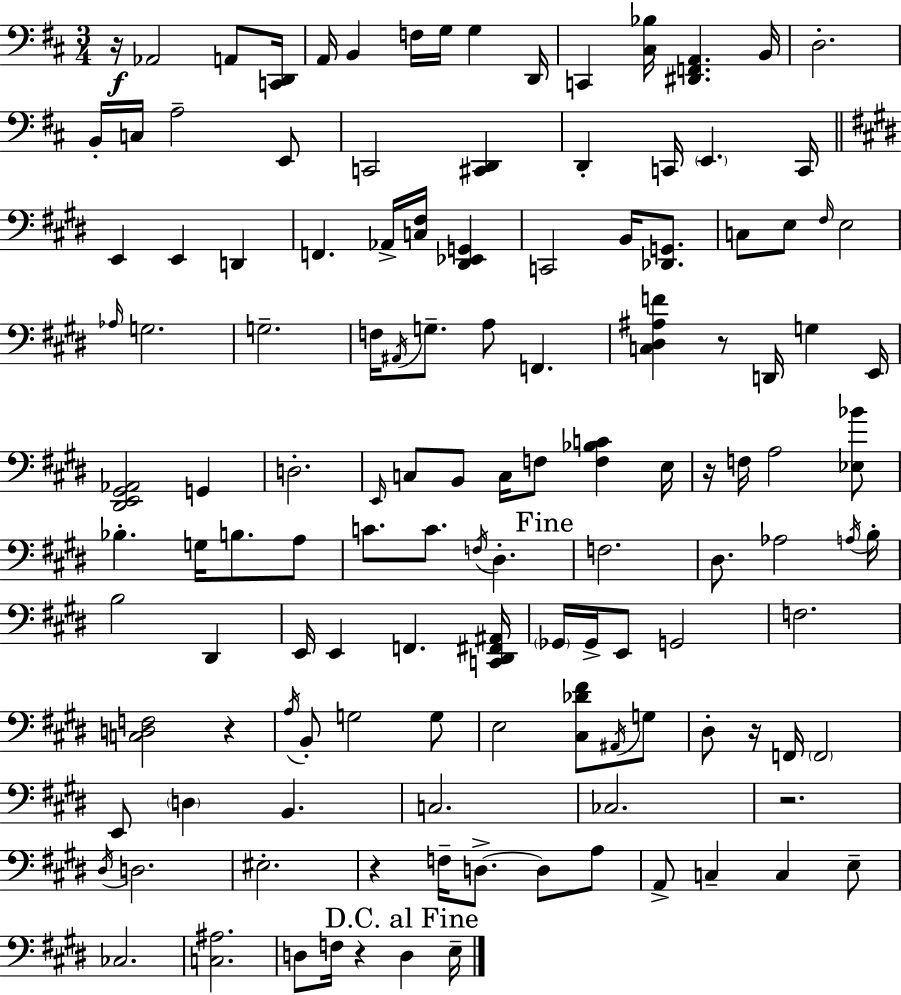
R/s Ab2/h A2/e [C2,D2]/s A2/s B2/q F3/s G3/s G3/q D2/s C2/q [C#3,Bb3]/s [D#2,F2,A2]/q. B2/s D3/h. B2/s C3/s A3/h E2/e C2/h [C#2,D2]/q D2/q C2/s E2/q. C2/s E2/q E2/q D2/q F2/q. Ab2/s [C3,F#3]/s [D#2,Eb2,G2]/q C2/h B2/s [Db2,G2]/e. C3/e E3/e {F#3/s} E3/h {Ab3/s} G3/h. G3/h. F3/s {A#2/s} G3/e. A3/e F2/q. [C3,D#3,A#3,F4]/q R/e D2/s G3/q E2/s [D#2,E2,G#2,Ab2]/h G2/q D3/h. {E2/s} C3/e B2/e C3/s F3/e [F3,Bb3,C4]/q E3/s R/s F3/s A3/h [Eb3,Bb4]/e Bb3/q. G3/s B3/e. A3/e C4/e. C4/e. {F3/s} D#3/q. F3/h. D#3/e. Ab3/h {A3/s} B3/s B3/h D#2/q E2/s E2/q F2/q. [C2,D#2,F#2,A#2]/s Gb2/s Gb2/s E2/e G2/h F3/h. [C3,D3,F3]/h R/q {A3/s} B2/e G3/h G3/e E3/h [C#3,Db4,F#4]/e {A#2/s} G3/e D#3/e R/s F2/s F2/h E2/e D3/q B2/q. C3/h. Cb3/h. R/h. {D#3/s} D3/h. E#3/h. R/q F3/s D3/e. D3/e A3/e A2/e C3/q C3/q E3/e Cb3/h. [C3,A#3]/h. D3/e F3/s R/q D3/q E3/s